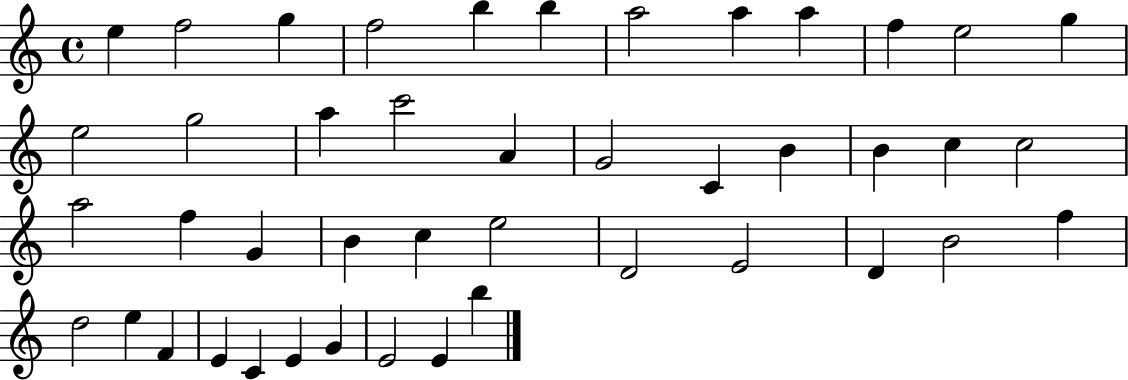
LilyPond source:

{
  \clef treble
  \time 4/4
  \defaultTimeSignature
  \key c \major
  e''4 f''2 g''4 | f''2 b''4 b''4 | a''2 a''4 a''4 | f''4 e''2 g''4 | \break e''2 g''2 | a''4 c'''2 a'4 | g'2 c'4 b'4 | b'4 c''4 c''2 | \break a''2 f''4 g'4 | b'4 c''4 e''2 | d'2 e'2 | d'4 b'2 f''4 | \break d''2 e''4 f'4 | e'4 c'4 e'4 g'4 | e'2 e'4 b''4 | \bar "|."
}